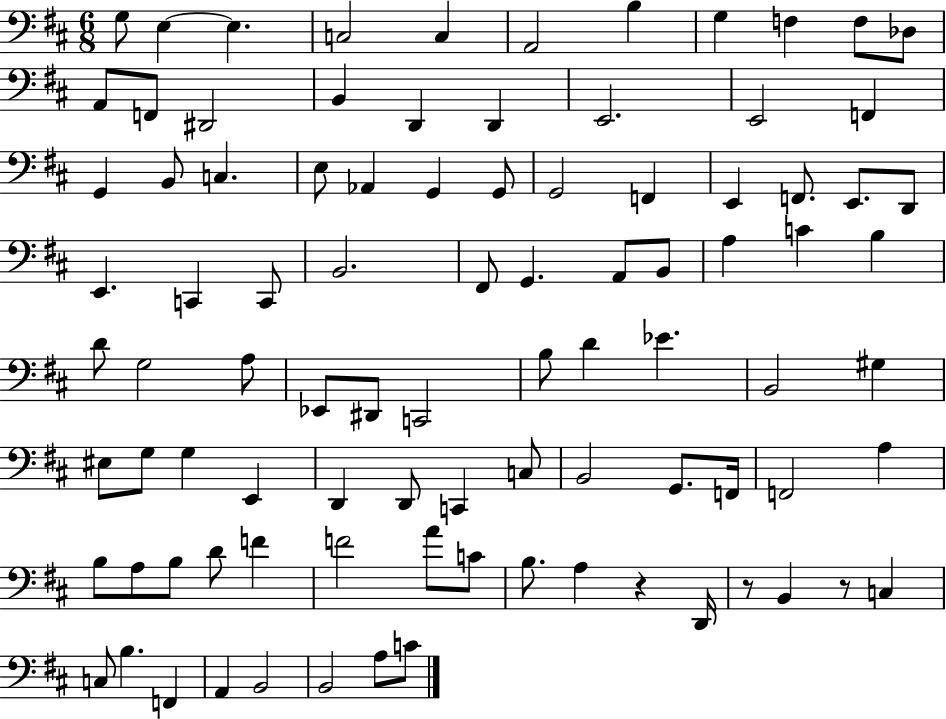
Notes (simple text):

G3/e E3/q E3/q. C3/h C3/q A2/h B3/q G3/q F3/q F3/e Db3/e A2/e F2/e D#2/h B2/q D2/q D2/q E2/h. E2/h F2/q G2/q B2/e C3/q. E3/e Ab2/q G2/q G2/e G2/h F2/q E2/q F2/e. E2/e. D2/e E2/q. C2/q C2/e B2/h. F#2/e G2/q. A2/e B2/e A3/q C4/q B3/q D4/e G3/h A3/e Eb2/e D#2/e C2/h B3/e D4/q Eb4/q. B2/h G#3/q E#3/e G3/e G3/q E2/q D2/q D2/e C2/q C3/e B2/h G2/e. F2/s F2/h A3/q B3/e A3/e B3/e D4/e F4/q F4/h A4/e C4/e B3/e. A3/q R/q D2/s R/e B2/q R/e C3/q C3/e B3/q. F2/q A2/q B2/h B2/h A3/e C4/e